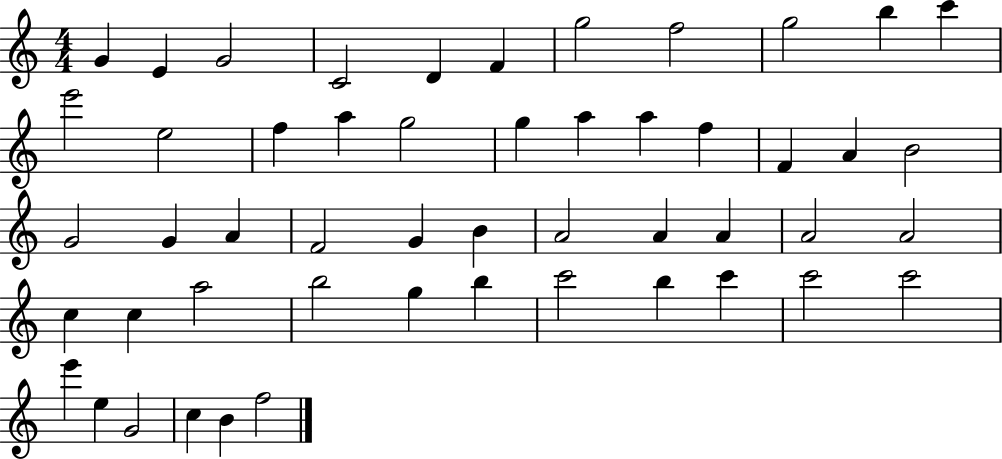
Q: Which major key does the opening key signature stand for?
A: C major